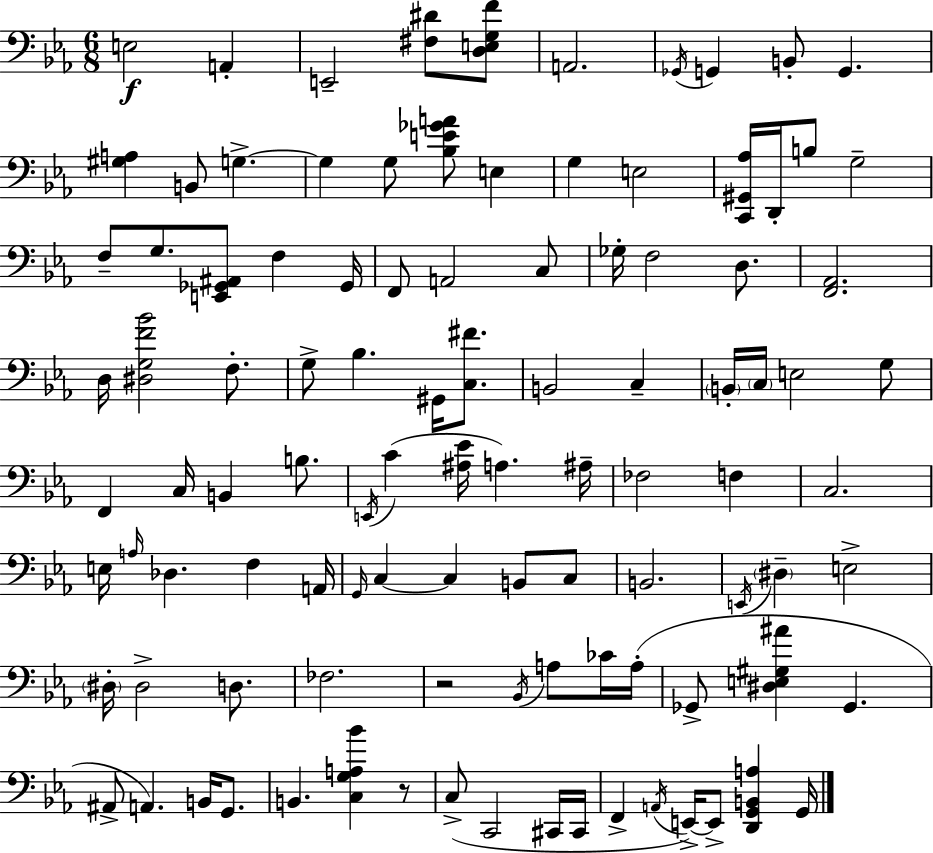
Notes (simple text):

E3/h A2/q E2/h [F#3,D#4]/e [D3,E3,G3,F4]/e A2/h. {Gb2/s} G2/q B2/e G2/q. [G#3,A3]/q B2/e G3/q. G3/q G3/e [Bb3,E4,Gb4,A4]/e E3/q G3/q E3/h [C2,G#2,Ab3]/s D2/s B3/e G3/h F3/e G3/e. [E2,Gb2,A#2]/e F3/q Gb2/s F2/e A2/h C3/e Gb3/s F3/h D3/e. [F2,Ab2]/h. D3/s [D#3,G3,F4,Bb4]/h F3/e. G3/e Bb3/q. G#2/s [C3,F#4]/e. B2/h C3/q B2/s C3/s E3/h G3/e F2/q C3/s B2/q B3/e. {E2/s} C4/q [A#3,Eb4]/s A3/q. A#3/s Fb3/h F3/q C3/h. E3/s {A3/s} Db3/q. F3/q A2/s {G2/s} C3/q C3/q B2/e C3/e B2/h. {E2/s} D#3/q E3/h D#3/s D#3/h D3/e. Fb3/h. R/h {Bb2/s} A3/e Cb4/s A3/s Gb2/e [D#3,E3,G#3,A#4]/q Gb2/q. A#2/e A2/q. B2/s G2/e. B2/q. [C3,G3,A3,Bb4]/q R/e C3/e C2/h C#2/s C#2/s F2/q {A2/s} E2/s E2/e [D2,G2,B2,A3]/q G2/s